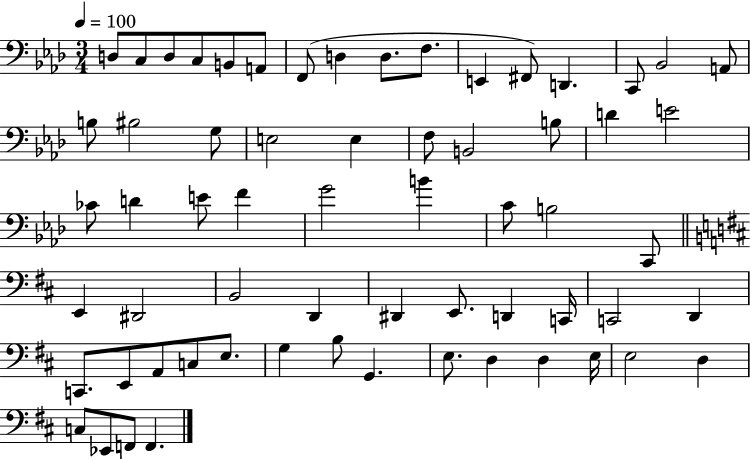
X:1
T:
M:3/4
L:1/8
Q:1/4=100
K:Ab clef=bass
=D, C, =D, C, =B,, =A,, | (F,, =D,2 =D,3/2 F,3/2 | =E,,2 ^F,,) =D,,3 | C,, B,,4 =A,, |
=B, ^B,4 G, | =E,4 =E,2 | F, =B,,4 =B, | =D2 =E4 |
_C =D2 =E F2 | G4 =B2 | C =B,4 C,, ||
K:Bm clef=bass
E,,2 ^D,,4 | B,,4 D,,2 | ^D,,2 E,,3/2 =D,,2 =C,,/2 | =C,,4 D,,2 |
=C,,3/2 E,, A,, =C, E,3/2 | G,2 B, G,,3 | E,3/2 D,2 D,2 E,/2 | E,4 D,2 |
=C, _E,, =F,, =F,,3 |]